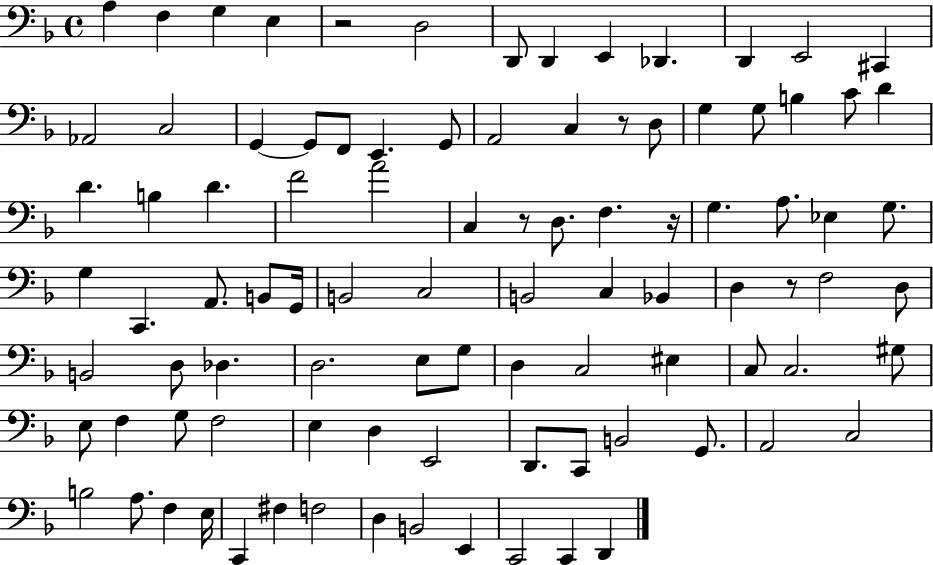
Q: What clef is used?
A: bass